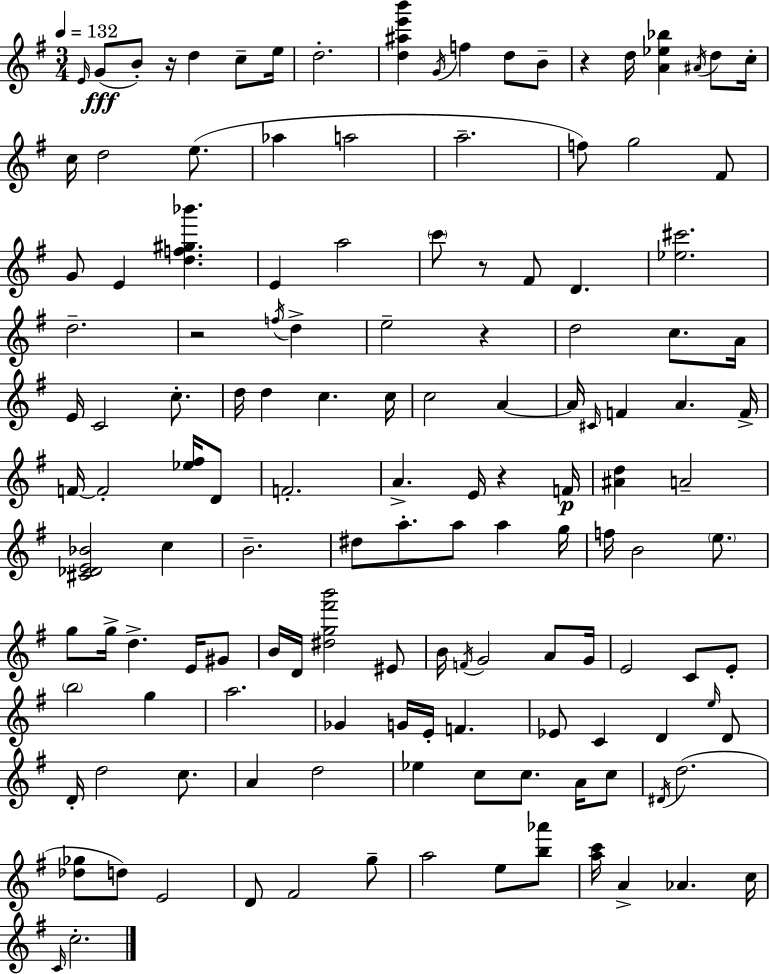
X:1
T:
M:3/4
L:1/8
Q:1/4=132
K:G
{E/2} (!fff!G .B) z/2 d2 !tenuto!c e/2 | .d6 | [d^ae'b']2 {/G/2} =f2 d !tenuto!B | z2 d/2 [A_e_b]2 {/^A/2} d .c/2 |
c/2 d4 (e3/2 | _a2 =a4 | !tenuto!a6 | =f) g4 ^F |
G E2 [d=f^g_b']3 | E2 a4 | c' z F D3 | [_e^c']6 |
!tenuto!d6 | z4 {/=f/2} !accent!d2 | !tenuto!e4 z2 | d4 c3/2 A/2 |
E/2 C4 .c3/2 | d/2 d2 c3 c/2 | c4 A2- | A/2 {^C/2} =F2 A3 !accent!=F/2 |
=F/2- .=F4 [_e^f]/2 D | .=F6 | !accent!A3 E/2 z2 !p!=F/2 | [^Ad]2 !tenuto!=A4 |
[^C_DE_B]4 =c2 | !tenuto!B6 | ^d .a3/2 a a2 g/2 | =f/2 B4 e3/2 |
g !accent!g/2 !accent!d3 E/2 ^G | B/2 D/2 [^dgf'b']4 ^E | B/2 {/=F/2} G4 A G/2 | E4 C .E |
b4 g2 | a6 | _G2 =G/2 .E/2 =F3 | _E C2 D2 {=e/2} D |
.D/2 d4 c3/2 | A2 d4 | _e2 c c3/2 A/2 c | {/^D/2} (=d6 |
[_d_g] =d) E4 | D F4 !tenuto!g | a4 e [b_a'] | [ac']/2 !accent!A2 _A3 c/2 |
{C/2} .c6 |]